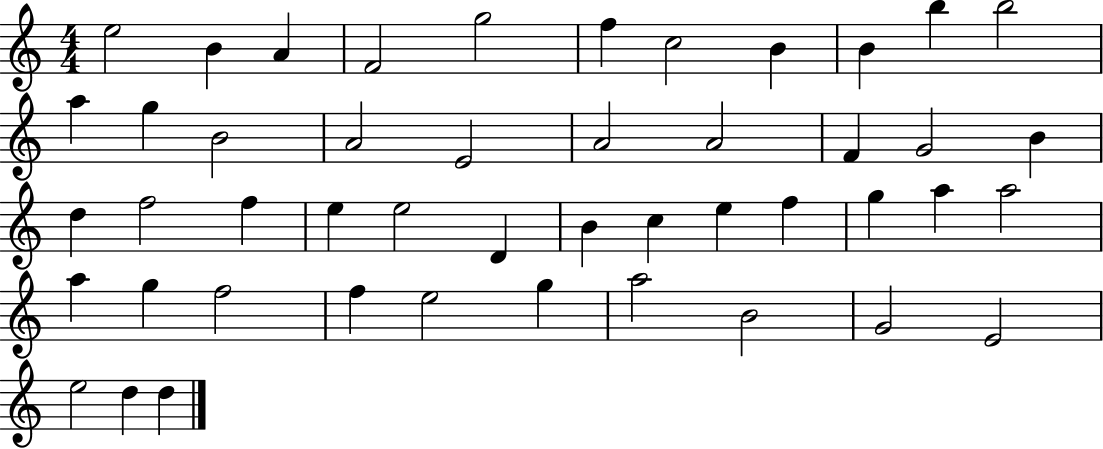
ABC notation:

X:1
T:
M:4/4
L:1/8
K:C
e4 B2 A2 | F4 g4 | f2 c4 B2 | B2 b2 b4 |
a2 g2 B4 | A4 E4 | A4 A4 | F2 G4 B2 |
d2 f4 f2 | e2 e4 D2 | B2 c2 e2 f2 | g2 a2 a4 |
a2 g2 f4 | f2 e4 g2 | a4 B4 | G4 E4 |
e4 d2 d2 |]